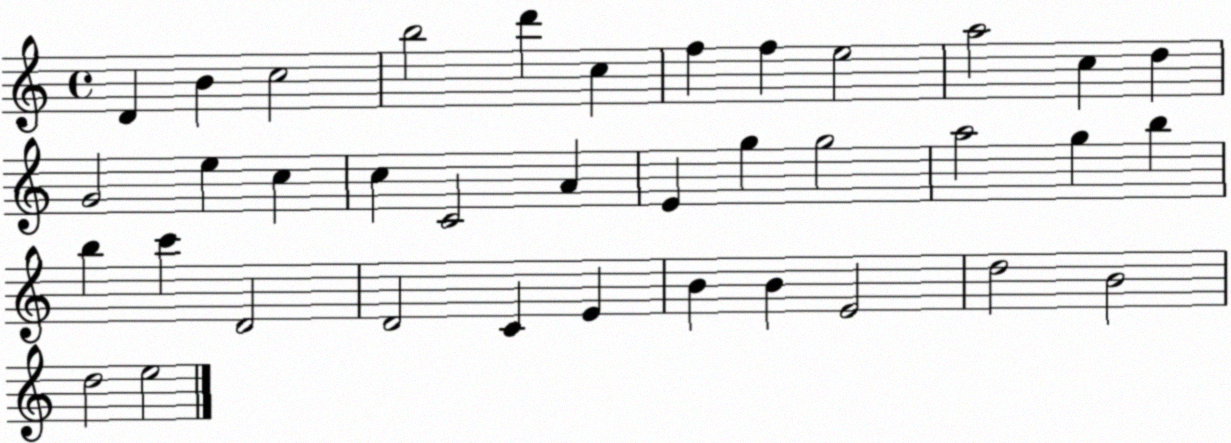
X:1
T:
M:C
L:1/8
K:C
D2 B2 c4 | b4 d'2 c2 | f2 f2 e4 | a4 c2 d2 |
G4 e2 c2 | c2 C4 A2 | E2 g2 g4 | a4 g2 b2 |
b2 c'2 D4 | D4 C2 E2 | B2 B2 E4 | d4 B4 |
d4 e4 |]